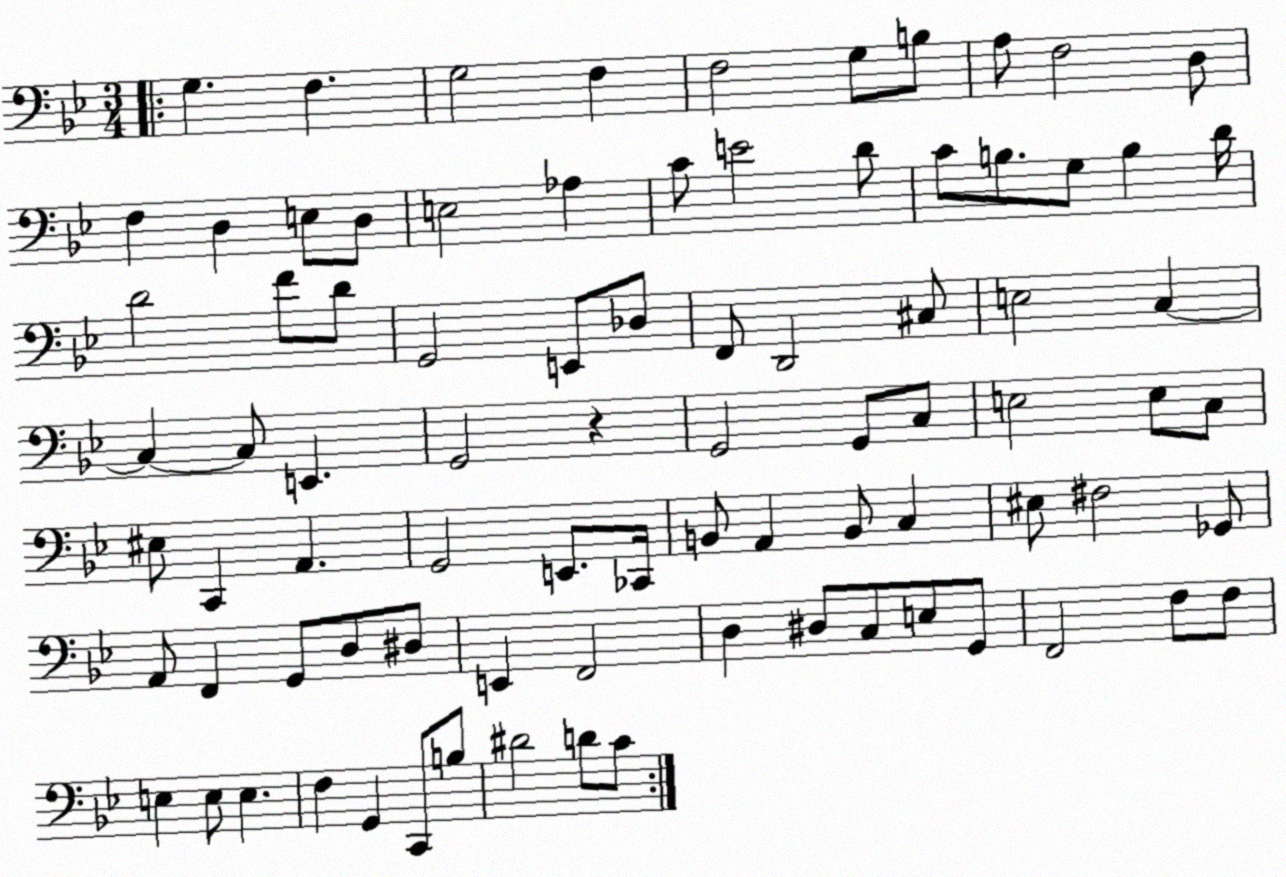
X:1
T:
M:3/4
L:1/8
K:Bb clef=bass
|: G,3 F,3 | G,4 F,2 | F,4 G, =B, | A, F,4 D, |
F,2 D,2 =E, D, | =E,4 _A,2 | C =E4 D | C =B,3/2 G, =B,2 D/2 |
D4 F D | G,,4 =E,, _D, | F,, D,,4 ^C, | =E,4 C,2- |
C,2- C, =E,,3 | G,,4 z2 | G,,4 G,, C, | =E,4 =E, C, |
^E, C,,2 A,,3 | G,,4 =E,,3/2 _C,,/2 | =B,, A,,2 =B,, C,2 | ^E, ^F,4 _G,, |
A,, F,,2 G,, D, ^D, | =E,,2 F,,4 | D,2 ^D, C, =E, G,, | F,,4 F, F, |
=E,2 =E, =E,3 | F,2 G,,2 C,, =B, | ^D4 =D C :|